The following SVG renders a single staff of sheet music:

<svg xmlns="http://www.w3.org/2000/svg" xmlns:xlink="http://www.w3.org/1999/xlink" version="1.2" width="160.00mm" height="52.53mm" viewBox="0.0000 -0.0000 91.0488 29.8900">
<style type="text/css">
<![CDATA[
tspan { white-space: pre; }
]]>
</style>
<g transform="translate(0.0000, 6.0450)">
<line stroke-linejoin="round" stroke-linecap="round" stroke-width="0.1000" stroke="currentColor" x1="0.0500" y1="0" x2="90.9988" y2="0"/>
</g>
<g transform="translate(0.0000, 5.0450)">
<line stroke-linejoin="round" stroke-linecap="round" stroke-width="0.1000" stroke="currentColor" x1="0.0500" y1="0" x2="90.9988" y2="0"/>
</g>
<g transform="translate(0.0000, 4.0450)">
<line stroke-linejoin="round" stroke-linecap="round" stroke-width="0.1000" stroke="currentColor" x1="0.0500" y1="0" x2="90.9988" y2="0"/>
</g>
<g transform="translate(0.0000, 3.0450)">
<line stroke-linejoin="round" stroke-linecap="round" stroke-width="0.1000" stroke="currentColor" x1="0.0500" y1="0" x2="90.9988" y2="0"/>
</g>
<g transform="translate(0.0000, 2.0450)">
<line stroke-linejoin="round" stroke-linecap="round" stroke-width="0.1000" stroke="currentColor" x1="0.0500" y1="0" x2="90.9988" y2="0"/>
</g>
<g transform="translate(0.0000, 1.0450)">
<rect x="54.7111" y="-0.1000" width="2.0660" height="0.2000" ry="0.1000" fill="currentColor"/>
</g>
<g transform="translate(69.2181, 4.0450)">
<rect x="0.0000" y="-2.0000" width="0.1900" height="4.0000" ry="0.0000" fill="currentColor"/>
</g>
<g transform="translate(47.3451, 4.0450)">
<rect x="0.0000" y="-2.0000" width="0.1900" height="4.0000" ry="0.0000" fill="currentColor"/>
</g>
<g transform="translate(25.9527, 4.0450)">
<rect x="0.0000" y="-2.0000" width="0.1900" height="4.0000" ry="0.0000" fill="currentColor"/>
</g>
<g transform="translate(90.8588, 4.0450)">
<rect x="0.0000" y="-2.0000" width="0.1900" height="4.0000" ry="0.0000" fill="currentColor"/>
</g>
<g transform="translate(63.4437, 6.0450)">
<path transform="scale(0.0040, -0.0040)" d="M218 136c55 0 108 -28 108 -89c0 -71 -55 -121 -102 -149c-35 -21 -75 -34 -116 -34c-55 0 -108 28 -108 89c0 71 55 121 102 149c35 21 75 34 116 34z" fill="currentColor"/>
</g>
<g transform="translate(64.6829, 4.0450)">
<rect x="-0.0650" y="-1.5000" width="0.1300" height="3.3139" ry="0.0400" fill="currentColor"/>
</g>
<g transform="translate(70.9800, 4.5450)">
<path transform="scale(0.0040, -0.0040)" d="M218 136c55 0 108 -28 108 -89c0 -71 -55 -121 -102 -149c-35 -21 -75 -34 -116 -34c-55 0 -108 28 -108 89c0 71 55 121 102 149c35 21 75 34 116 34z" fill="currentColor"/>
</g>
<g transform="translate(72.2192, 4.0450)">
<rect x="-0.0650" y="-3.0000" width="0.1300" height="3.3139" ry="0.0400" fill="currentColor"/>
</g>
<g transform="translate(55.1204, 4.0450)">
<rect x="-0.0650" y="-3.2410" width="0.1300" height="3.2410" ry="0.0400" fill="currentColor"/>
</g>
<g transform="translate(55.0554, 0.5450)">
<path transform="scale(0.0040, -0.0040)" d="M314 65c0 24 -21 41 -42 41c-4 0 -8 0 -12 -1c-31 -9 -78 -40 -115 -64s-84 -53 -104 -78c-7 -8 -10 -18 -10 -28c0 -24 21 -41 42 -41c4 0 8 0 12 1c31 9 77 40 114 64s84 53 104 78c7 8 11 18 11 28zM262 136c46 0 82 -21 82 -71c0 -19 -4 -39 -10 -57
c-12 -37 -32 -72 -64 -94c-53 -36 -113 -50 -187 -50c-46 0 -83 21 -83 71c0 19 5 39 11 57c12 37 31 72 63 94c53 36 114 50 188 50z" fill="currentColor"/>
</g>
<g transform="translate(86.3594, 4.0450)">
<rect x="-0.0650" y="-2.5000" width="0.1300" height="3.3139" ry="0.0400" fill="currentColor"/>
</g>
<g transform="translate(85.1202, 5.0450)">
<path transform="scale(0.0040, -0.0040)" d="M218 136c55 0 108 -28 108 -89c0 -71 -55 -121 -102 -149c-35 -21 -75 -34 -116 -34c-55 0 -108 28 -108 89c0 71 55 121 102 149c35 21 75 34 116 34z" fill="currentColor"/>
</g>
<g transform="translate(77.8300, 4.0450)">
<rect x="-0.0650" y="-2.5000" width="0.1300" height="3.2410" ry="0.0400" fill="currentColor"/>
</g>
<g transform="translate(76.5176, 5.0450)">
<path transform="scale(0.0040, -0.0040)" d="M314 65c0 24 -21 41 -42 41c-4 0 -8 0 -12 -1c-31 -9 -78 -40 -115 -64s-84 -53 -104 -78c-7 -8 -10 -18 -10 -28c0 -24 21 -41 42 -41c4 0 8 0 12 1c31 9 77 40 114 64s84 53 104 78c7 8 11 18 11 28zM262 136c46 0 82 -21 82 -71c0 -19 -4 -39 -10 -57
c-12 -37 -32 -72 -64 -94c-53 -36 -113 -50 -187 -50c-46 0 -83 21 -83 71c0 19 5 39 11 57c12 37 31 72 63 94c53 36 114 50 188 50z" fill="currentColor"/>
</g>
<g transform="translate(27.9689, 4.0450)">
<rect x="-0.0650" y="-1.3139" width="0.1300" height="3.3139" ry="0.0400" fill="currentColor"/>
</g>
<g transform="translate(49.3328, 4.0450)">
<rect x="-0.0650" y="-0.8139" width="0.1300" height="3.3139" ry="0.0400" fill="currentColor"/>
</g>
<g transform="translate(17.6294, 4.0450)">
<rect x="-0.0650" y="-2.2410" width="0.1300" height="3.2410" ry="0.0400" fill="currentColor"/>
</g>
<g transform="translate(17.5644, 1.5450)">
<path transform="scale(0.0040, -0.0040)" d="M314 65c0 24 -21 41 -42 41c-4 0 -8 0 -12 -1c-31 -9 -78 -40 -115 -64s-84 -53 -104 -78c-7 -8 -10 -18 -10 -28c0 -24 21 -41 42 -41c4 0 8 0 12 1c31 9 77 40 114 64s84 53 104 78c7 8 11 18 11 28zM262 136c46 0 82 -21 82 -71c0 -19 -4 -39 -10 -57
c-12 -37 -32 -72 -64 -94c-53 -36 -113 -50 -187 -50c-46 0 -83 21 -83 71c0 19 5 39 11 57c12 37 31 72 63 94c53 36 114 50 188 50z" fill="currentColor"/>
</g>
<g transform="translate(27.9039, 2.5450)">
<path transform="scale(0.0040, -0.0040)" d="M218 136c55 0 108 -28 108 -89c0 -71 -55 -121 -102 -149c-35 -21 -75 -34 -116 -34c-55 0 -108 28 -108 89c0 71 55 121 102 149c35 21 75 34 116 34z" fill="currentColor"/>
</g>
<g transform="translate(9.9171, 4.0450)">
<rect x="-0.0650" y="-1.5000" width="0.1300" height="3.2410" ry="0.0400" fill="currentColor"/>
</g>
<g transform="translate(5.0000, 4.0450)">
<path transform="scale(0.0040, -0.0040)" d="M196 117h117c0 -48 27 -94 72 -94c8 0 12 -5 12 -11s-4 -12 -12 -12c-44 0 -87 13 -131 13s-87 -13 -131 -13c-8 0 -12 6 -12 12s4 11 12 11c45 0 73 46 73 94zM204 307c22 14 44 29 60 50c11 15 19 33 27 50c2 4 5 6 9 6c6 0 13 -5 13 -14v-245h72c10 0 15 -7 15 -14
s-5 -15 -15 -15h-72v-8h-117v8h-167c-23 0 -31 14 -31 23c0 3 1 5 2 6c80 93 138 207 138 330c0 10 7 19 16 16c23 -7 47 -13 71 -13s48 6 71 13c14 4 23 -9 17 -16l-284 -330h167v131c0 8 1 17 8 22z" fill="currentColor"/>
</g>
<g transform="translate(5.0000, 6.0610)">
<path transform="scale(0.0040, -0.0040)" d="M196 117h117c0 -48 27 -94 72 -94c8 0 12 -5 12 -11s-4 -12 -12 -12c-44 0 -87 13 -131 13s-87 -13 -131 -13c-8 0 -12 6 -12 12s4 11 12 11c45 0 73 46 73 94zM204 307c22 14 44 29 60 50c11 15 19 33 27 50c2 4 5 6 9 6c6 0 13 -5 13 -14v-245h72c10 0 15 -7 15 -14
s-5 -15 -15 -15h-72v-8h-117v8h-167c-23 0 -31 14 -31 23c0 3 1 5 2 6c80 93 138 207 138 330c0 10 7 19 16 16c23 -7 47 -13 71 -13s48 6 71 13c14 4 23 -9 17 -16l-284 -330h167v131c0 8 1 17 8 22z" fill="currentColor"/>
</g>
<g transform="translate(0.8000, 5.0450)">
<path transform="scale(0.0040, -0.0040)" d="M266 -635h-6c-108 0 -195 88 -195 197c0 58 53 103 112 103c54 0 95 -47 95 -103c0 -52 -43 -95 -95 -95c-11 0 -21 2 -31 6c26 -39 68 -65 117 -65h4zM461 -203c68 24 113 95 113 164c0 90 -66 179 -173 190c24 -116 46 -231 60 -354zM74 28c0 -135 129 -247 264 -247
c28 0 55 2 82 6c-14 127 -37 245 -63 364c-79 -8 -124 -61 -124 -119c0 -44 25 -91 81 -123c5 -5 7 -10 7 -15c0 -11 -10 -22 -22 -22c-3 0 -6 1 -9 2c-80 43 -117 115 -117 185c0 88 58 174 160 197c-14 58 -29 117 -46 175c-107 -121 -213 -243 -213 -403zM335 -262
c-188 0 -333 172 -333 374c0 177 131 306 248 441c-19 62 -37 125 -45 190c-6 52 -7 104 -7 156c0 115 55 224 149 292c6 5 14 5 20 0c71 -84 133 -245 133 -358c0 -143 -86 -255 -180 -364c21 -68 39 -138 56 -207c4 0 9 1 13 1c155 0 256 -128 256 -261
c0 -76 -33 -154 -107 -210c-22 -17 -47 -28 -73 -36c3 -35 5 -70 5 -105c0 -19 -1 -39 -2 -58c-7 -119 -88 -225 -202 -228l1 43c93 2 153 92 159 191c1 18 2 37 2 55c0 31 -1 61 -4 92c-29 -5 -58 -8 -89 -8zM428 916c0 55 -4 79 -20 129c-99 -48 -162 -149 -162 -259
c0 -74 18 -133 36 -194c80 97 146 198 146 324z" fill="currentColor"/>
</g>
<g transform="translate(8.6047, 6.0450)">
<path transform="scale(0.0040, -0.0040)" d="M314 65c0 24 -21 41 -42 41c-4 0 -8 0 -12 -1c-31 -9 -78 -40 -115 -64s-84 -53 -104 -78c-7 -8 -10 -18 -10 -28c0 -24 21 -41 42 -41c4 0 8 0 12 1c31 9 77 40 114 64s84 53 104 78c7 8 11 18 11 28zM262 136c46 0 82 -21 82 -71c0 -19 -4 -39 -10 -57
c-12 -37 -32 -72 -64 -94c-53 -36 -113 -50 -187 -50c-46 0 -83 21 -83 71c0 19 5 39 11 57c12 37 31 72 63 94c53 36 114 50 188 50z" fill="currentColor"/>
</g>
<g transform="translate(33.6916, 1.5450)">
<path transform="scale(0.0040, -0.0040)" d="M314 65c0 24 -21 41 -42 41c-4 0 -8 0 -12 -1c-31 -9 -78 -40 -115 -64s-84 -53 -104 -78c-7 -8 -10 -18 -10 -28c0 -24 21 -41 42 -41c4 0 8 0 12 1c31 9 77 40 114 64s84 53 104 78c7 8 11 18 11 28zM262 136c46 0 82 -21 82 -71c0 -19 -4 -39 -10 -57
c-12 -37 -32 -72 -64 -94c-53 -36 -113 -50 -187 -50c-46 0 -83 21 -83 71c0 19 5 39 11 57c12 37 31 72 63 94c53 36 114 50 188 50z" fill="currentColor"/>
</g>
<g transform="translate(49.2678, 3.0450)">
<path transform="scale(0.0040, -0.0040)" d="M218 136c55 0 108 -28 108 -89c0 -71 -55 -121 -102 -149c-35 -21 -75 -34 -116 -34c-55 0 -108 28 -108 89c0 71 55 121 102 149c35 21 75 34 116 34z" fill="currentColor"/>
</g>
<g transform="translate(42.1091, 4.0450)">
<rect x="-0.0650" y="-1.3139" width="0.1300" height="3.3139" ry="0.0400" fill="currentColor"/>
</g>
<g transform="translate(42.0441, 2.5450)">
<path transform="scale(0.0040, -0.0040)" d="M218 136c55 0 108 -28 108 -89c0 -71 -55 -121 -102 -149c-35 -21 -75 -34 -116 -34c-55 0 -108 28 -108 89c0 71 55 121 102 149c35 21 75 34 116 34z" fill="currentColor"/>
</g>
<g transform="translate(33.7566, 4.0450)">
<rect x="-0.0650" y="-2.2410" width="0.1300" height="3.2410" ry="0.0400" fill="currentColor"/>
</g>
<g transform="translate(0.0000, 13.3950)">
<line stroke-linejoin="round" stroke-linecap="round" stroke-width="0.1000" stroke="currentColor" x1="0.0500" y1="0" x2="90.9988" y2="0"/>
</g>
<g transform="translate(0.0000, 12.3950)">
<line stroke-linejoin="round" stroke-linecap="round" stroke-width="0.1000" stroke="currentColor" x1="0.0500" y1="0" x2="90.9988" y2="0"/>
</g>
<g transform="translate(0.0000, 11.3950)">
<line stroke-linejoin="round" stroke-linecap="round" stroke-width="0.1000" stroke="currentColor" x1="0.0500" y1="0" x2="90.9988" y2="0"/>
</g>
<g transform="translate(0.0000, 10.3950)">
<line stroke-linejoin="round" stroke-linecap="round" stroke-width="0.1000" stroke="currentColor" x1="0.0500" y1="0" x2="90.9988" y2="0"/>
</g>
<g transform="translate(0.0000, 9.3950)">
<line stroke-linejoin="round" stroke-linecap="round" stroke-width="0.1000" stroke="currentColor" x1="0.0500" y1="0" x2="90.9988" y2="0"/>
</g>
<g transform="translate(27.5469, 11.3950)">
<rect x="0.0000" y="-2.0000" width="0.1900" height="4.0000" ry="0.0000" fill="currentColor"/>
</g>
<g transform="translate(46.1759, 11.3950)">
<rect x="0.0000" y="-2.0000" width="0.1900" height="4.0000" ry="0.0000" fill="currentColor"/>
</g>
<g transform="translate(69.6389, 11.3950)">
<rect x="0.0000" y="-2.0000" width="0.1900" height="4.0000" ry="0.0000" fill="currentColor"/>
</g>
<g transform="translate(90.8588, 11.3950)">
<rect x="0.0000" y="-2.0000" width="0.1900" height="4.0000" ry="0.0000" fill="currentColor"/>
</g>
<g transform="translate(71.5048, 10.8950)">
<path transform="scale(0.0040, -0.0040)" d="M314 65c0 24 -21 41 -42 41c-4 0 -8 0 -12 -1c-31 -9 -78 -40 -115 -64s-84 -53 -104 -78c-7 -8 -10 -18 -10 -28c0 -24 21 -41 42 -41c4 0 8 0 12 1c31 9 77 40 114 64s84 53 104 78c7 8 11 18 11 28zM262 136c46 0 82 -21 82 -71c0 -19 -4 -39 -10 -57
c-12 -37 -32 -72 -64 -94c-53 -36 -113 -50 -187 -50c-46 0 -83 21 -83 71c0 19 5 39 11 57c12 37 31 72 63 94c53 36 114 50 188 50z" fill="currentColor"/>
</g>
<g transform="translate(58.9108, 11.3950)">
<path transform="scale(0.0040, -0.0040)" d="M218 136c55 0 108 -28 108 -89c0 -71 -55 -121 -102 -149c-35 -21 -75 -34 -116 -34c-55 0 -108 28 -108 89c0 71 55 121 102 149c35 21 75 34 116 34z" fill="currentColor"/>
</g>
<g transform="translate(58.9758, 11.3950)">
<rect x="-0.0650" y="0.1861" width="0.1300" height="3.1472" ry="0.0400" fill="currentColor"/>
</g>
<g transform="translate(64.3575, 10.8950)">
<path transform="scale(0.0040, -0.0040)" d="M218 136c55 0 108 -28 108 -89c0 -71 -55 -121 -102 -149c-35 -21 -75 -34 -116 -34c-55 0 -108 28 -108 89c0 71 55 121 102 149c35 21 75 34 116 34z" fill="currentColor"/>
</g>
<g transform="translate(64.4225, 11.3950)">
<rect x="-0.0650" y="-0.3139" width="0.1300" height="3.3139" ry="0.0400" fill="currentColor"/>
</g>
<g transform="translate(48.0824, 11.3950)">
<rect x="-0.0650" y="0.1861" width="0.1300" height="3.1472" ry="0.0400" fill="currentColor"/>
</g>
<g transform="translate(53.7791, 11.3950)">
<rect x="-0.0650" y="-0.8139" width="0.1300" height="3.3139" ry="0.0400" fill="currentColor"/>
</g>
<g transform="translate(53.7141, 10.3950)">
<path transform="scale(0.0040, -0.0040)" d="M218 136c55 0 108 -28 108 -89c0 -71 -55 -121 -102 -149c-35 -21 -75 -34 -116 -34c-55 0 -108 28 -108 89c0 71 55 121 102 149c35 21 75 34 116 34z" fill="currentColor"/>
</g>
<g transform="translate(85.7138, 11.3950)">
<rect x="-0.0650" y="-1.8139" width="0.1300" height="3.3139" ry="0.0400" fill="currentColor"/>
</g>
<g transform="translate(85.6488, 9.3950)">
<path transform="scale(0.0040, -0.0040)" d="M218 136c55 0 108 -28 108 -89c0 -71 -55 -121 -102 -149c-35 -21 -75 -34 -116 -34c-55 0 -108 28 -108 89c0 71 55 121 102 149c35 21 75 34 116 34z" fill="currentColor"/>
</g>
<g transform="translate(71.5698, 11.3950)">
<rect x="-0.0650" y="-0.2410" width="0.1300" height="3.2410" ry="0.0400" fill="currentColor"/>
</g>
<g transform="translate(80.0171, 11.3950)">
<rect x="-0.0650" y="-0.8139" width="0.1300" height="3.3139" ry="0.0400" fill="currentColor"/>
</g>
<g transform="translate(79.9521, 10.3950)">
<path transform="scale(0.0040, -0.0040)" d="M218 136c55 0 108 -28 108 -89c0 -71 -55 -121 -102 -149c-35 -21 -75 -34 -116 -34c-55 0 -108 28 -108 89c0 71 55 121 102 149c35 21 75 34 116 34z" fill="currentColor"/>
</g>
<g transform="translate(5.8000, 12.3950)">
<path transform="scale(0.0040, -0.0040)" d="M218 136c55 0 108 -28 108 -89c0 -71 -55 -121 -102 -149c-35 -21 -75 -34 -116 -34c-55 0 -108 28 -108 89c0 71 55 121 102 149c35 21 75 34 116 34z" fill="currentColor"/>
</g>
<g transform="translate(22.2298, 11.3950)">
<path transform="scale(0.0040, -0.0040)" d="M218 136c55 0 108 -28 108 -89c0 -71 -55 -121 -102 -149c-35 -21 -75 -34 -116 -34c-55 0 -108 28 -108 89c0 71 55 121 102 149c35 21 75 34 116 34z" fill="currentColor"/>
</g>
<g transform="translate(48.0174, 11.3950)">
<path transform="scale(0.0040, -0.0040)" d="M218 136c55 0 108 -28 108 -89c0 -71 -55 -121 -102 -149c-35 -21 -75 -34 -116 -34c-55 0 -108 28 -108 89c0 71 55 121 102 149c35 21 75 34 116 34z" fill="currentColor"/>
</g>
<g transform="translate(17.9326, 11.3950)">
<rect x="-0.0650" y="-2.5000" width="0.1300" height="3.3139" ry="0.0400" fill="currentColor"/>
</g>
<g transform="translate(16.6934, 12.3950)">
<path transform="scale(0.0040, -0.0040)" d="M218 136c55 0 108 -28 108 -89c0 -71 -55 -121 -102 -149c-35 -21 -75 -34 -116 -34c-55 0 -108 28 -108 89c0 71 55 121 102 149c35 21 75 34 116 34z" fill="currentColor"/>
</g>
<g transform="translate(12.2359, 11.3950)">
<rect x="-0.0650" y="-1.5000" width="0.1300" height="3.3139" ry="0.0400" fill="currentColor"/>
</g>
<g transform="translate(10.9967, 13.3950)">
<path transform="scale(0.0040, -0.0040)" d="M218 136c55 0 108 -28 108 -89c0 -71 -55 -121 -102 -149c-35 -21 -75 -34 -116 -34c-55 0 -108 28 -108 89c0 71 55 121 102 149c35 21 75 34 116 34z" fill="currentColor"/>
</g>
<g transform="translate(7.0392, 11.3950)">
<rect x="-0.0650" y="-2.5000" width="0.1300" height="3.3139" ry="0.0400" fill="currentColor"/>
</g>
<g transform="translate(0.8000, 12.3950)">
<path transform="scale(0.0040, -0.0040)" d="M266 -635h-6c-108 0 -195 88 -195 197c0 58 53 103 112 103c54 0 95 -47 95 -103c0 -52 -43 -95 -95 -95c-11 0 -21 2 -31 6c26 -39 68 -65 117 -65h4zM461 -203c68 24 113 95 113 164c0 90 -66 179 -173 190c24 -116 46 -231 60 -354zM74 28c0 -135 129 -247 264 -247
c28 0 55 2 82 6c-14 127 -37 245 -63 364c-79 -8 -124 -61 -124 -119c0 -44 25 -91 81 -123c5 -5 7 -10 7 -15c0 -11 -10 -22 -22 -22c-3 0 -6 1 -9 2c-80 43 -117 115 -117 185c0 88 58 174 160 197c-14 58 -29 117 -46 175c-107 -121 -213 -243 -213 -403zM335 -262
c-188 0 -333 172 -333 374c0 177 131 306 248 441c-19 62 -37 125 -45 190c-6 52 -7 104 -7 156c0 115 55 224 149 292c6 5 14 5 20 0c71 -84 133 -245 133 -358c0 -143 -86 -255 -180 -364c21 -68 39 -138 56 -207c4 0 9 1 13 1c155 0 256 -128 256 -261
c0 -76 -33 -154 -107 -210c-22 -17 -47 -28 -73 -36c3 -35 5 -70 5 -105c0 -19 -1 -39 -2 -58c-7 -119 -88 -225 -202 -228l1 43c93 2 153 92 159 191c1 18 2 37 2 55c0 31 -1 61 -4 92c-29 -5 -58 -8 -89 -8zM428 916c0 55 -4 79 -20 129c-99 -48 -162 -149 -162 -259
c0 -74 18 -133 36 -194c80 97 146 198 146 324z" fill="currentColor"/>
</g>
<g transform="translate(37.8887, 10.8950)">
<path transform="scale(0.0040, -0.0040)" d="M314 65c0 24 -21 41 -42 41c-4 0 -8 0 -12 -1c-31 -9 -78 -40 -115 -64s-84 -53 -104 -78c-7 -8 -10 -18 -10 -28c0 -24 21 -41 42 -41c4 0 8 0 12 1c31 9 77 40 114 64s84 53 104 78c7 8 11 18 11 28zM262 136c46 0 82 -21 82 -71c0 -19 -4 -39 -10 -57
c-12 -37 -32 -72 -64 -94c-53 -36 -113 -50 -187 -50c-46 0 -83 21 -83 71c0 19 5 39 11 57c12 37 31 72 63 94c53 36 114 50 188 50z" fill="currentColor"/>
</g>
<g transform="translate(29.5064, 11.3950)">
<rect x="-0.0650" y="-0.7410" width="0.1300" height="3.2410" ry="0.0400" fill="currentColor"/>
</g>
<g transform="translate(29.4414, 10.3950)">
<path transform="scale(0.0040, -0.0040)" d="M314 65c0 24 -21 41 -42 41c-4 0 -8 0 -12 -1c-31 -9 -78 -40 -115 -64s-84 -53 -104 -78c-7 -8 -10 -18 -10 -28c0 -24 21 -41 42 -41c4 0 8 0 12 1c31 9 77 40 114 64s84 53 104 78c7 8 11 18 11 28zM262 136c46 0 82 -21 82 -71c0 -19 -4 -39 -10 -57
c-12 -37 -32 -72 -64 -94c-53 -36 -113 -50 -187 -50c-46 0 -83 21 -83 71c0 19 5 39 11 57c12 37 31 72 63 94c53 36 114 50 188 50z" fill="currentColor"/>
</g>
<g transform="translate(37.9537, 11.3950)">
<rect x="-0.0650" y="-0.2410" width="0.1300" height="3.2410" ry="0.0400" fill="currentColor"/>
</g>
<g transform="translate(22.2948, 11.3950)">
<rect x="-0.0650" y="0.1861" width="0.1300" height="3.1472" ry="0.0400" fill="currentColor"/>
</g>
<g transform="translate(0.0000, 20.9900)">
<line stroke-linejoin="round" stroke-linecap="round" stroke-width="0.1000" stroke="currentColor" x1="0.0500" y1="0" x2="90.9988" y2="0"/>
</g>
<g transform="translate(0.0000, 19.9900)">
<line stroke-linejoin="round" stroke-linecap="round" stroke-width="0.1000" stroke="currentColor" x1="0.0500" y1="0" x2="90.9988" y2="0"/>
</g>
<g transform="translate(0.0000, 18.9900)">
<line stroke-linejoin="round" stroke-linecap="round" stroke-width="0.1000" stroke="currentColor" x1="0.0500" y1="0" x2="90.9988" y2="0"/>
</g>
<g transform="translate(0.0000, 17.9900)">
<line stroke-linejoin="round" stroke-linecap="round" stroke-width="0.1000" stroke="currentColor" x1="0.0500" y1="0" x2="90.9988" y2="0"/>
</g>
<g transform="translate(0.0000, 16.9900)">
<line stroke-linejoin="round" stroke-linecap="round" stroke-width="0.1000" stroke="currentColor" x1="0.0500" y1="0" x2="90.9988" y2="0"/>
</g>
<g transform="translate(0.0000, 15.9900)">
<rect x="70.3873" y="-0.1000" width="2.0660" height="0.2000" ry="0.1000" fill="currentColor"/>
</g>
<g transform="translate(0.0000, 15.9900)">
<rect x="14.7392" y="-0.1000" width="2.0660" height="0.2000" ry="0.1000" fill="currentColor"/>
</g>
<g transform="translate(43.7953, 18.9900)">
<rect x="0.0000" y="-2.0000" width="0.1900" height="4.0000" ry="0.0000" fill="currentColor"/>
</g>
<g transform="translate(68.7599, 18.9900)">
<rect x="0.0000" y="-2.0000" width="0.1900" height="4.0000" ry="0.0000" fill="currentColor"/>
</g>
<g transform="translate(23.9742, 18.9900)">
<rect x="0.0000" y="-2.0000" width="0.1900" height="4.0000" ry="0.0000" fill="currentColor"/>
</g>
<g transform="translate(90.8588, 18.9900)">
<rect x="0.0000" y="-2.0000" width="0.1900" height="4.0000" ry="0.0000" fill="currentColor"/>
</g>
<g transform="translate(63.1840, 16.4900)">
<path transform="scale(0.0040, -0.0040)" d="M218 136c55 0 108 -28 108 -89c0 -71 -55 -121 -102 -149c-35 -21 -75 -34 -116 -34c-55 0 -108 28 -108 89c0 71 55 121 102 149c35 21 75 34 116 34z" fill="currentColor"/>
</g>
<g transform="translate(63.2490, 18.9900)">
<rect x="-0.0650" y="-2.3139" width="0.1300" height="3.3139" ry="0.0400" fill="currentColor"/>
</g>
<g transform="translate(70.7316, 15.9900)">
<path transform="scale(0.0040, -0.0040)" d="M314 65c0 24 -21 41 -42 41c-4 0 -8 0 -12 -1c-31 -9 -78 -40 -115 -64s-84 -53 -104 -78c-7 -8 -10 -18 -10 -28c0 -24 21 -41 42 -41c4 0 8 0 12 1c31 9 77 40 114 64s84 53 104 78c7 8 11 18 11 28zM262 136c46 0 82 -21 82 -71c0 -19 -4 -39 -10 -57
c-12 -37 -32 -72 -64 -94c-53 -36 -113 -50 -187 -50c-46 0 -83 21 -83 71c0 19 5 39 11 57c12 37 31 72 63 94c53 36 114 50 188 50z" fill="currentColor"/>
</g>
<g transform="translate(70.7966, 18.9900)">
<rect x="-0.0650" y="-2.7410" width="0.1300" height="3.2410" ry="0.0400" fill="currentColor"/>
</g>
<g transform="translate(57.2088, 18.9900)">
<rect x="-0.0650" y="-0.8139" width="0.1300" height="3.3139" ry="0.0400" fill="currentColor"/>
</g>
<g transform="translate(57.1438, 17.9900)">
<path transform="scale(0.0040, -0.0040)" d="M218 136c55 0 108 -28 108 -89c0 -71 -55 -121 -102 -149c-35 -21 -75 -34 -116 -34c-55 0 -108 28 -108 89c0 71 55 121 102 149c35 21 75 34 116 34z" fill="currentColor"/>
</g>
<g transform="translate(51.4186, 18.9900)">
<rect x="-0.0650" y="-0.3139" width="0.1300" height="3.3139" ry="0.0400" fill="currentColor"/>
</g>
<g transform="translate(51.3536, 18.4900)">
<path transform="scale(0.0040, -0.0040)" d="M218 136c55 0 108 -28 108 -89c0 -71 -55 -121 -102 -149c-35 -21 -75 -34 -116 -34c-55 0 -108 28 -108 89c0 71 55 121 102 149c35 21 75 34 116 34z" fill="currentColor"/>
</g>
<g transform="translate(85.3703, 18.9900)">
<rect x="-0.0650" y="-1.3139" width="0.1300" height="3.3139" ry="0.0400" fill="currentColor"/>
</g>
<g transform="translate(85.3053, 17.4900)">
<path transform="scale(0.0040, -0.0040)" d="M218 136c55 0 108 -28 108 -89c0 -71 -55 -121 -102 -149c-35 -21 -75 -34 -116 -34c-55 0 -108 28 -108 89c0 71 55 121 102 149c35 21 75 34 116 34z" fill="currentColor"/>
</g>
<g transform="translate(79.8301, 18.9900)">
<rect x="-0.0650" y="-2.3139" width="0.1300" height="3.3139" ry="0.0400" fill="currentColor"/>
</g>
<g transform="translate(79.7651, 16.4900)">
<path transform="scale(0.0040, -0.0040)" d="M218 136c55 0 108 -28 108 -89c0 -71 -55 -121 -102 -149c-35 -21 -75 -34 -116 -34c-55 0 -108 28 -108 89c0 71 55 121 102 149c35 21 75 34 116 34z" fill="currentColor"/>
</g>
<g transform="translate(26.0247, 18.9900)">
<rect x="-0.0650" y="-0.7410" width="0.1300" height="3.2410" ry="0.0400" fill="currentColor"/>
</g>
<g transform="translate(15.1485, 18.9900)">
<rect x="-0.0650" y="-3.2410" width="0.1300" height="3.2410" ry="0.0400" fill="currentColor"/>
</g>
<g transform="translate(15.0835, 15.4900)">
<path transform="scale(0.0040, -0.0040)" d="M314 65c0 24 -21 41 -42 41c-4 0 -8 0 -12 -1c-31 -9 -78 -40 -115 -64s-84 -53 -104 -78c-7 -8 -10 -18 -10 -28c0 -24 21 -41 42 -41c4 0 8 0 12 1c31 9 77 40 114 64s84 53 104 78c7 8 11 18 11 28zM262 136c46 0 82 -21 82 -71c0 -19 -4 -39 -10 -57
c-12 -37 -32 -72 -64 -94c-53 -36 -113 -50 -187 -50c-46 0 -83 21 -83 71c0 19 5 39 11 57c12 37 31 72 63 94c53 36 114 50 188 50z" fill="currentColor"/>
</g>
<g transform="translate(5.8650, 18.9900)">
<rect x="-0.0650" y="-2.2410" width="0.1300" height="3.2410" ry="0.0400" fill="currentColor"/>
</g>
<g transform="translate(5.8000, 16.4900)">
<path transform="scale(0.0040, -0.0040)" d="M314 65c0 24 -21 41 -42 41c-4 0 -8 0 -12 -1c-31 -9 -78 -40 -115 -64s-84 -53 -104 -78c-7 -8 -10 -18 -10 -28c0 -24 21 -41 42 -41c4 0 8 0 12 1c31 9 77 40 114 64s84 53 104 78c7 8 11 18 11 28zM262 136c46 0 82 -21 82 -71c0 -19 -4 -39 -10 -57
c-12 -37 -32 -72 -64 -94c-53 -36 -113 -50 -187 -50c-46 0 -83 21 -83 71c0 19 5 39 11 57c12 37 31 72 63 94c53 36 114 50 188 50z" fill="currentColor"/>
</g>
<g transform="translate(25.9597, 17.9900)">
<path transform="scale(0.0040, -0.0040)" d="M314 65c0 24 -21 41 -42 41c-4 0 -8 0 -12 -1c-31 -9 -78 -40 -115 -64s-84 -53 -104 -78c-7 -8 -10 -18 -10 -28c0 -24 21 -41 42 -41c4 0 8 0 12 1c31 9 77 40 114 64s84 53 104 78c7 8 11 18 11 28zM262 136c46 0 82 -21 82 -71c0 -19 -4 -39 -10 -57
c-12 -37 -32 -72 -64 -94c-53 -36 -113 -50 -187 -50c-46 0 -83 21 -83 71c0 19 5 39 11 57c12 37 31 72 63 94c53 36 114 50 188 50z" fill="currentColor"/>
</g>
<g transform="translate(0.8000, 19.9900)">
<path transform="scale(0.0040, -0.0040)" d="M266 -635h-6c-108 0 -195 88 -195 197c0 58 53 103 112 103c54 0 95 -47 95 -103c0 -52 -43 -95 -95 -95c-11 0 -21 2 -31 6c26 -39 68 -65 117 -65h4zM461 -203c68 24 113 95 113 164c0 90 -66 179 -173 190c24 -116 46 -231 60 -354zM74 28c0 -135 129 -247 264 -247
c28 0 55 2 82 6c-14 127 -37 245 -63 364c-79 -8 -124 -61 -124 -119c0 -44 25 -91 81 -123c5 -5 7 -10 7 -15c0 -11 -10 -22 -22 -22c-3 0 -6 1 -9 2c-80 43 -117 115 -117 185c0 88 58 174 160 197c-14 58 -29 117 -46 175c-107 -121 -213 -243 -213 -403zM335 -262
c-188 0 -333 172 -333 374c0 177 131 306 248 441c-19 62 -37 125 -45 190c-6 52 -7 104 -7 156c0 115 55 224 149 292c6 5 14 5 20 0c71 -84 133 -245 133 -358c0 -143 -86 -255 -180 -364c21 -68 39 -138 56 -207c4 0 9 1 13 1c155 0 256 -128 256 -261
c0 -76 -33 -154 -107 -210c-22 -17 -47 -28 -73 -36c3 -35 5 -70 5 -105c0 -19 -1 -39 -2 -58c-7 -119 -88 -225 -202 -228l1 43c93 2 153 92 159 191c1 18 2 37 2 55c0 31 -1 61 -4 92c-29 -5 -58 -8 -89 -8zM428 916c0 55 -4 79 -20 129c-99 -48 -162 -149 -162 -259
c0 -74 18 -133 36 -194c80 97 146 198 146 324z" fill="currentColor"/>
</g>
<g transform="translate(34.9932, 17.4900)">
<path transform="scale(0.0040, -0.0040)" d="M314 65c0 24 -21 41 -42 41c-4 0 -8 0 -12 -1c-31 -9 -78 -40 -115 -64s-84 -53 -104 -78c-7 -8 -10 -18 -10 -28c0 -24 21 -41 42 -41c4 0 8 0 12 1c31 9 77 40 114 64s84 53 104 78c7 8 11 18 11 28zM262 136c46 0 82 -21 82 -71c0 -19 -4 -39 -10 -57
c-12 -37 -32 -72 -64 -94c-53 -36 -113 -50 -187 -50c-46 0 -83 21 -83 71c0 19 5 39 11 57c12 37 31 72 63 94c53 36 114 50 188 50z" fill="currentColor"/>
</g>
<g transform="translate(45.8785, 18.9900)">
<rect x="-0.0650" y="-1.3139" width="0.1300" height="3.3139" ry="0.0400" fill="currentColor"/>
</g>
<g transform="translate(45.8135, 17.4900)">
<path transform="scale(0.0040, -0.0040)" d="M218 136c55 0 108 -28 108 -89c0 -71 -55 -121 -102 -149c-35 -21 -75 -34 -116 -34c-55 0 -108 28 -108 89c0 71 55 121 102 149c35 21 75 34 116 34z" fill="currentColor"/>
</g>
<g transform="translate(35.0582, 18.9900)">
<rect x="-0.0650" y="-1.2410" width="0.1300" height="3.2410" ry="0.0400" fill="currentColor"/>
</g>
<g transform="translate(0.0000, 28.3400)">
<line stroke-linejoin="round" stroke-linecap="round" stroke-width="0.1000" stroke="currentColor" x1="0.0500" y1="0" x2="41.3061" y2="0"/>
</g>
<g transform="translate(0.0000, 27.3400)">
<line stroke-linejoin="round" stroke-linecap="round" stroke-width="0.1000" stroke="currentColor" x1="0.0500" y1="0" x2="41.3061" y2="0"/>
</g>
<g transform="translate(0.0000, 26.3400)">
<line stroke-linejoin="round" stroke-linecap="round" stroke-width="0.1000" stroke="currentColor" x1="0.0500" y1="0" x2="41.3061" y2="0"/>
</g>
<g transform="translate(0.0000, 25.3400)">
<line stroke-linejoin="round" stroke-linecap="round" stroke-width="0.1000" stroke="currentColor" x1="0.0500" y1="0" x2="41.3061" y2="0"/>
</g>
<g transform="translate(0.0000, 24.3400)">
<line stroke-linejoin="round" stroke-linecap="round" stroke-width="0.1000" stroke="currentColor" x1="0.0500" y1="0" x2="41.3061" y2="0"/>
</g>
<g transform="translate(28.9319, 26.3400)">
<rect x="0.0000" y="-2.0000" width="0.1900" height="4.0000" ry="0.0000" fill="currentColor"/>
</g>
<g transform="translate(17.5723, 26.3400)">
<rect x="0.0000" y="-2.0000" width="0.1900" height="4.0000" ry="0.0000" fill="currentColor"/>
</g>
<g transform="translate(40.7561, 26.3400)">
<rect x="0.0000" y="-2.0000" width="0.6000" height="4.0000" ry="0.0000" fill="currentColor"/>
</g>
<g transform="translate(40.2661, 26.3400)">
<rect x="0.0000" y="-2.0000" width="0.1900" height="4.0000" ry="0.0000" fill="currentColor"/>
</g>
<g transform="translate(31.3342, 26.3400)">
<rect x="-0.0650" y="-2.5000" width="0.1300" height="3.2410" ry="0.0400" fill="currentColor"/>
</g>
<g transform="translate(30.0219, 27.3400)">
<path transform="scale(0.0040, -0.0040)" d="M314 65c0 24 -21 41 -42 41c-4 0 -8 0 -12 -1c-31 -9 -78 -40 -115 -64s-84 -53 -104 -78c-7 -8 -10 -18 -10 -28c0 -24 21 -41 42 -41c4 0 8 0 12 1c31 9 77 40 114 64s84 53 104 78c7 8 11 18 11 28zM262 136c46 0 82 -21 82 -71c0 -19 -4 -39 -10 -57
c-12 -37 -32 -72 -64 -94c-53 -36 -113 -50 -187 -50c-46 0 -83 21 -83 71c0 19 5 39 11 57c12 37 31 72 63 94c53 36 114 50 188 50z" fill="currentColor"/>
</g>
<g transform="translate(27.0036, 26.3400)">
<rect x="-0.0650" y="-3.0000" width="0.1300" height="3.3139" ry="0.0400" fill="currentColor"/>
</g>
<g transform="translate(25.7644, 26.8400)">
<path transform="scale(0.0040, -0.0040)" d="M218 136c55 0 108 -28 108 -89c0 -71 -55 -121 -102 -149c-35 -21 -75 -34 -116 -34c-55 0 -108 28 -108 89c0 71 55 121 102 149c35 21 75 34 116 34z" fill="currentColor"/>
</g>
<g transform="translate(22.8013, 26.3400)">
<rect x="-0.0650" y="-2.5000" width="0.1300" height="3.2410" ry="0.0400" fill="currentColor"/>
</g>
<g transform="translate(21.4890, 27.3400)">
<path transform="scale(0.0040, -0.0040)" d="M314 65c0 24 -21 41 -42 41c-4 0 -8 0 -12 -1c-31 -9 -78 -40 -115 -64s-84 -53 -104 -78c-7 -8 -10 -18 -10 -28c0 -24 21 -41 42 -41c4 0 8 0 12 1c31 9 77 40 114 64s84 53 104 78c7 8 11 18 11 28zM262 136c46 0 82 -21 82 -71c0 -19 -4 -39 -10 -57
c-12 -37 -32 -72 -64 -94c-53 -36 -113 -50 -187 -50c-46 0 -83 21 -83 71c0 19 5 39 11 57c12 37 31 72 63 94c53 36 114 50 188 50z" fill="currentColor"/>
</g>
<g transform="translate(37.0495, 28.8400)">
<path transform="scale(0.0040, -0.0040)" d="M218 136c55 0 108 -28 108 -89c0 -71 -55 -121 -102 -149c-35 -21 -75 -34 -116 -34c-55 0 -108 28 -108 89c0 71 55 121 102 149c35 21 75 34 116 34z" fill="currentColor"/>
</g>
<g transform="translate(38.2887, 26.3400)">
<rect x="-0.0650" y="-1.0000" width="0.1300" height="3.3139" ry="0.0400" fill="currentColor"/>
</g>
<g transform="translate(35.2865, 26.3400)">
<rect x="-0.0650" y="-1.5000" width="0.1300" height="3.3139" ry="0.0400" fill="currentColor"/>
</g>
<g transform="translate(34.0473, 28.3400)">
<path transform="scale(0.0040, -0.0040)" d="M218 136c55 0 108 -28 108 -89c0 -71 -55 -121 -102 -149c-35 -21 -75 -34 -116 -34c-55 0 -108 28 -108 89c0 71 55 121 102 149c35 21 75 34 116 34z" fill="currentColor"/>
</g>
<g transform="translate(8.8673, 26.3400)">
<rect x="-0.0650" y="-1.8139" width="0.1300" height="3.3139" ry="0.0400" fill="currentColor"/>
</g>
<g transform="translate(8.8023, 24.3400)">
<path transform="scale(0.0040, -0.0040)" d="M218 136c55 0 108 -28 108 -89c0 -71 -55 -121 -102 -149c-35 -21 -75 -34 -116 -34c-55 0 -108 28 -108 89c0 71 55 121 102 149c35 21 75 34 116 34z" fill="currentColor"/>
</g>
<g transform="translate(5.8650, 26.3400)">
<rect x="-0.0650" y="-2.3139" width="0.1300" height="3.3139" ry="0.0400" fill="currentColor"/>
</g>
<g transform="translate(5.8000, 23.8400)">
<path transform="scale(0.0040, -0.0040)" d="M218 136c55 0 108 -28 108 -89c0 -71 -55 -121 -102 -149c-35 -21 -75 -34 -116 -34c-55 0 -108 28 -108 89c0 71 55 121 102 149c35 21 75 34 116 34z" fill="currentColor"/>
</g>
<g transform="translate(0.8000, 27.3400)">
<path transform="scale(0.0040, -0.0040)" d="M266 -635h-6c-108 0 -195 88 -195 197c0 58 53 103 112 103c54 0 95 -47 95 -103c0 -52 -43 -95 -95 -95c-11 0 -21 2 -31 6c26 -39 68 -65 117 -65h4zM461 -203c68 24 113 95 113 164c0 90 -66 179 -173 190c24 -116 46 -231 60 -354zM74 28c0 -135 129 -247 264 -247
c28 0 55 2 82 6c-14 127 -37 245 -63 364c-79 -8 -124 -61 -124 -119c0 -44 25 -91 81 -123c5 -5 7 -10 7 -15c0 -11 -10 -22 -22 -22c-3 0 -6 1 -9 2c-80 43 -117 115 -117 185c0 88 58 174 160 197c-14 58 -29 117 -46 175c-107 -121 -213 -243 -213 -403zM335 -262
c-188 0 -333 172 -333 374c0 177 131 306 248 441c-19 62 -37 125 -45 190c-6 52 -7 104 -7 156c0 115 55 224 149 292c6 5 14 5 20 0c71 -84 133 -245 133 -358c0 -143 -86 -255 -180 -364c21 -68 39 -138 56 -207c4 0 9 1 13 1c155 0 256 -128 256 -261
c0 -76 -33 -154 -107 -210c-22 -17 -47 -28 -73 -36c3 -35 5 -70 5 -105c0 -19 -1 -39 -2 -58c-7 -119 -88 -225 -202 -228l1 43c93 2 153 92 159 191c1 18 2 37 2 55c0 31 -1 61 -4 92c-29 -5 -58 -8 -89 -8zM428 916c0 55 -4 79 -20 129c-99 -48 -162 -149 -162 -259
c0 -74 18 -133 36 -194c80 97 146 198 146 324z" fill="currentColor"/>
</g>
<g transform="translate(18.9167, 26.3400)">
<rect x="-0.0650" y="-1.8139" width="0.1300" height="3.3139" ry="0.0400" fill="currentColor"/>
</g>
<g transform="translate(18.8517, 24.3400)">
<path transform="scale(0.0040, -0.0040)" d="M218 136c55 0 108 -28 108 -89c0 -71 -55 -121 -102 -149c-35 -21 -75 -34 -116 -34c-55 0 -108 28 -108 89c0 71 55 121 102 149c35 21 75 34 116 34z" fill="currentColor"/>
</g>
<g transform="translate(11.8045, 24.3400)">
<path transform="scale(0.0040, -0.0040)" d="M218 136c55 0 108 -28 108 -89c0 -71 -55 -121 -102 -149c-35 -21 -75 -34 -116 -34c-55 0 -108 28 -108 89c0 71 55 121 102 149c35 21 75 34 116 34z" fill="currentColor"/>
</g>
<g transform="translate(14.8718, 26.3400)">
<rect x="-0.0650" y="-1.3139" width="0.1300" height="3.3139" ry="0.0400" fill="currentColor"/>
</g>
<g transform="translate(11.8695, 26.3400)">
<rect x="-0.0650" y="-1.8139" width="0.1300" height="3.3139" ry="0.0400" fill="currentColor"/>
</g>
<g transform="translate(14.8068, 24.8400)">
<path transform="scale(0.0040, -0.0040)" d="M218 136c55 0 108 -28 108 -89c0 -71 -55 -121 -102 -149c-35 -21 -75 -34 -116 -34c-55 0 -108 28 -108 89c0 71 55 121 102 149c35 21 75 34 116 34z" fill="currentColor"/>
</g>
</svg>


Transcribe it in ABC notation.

X:1
T:
M:4/4
L:1/8
K:C
E4 g4 | e2 g4 e2 | d2 b4 E2 | A2 G4 G2 |
G2 E2 G2 B2 | d4 c4 | B2 d2 B2 c2 | c4 d2 f2 |
g4 b4 | d4 e4 | e2 c2 d2 g2 | a4 g2 e2 |
g2 f2 f2 e2 | f2 G4 A2 | G4 E2 D2 |]